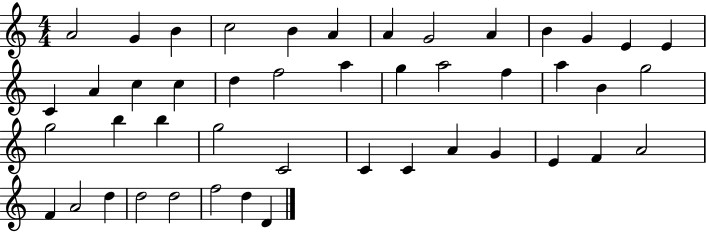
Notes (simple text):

A4/h G4/q B4/q C5/h B4/q A4/q A4/q G4/h A4/q B4/q G4/q E4/q E4/q C4/q A4/q C5/q C5/q D5/q F5/h A5/q G5/q A5/h F5/q A5/q B4/q G5/h G5/h B5/q B5/q G5/h C4/h C4/q C4/q A4/q G4/q E4/q F4/q A4/h F4/q A4/h D5/q D5/h D5/h F5/h D5/q D4/q